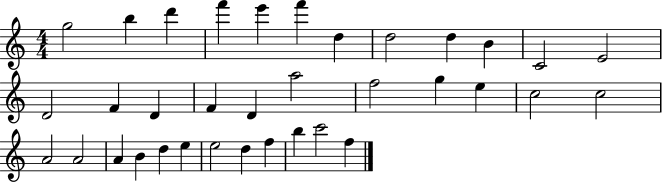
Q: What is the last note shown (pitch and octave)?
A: F5